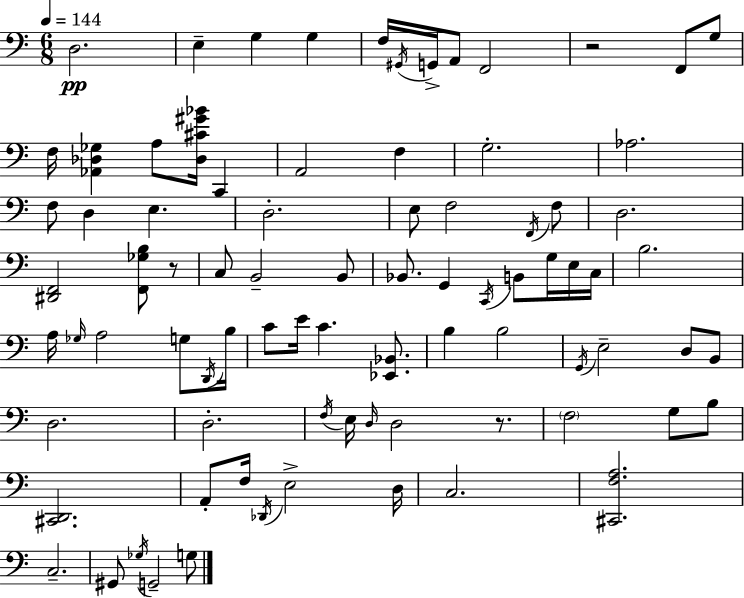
D3/h. E3/q G3/q G3/q F3/s {G#2/s} G2/s A2/e F2/h R/h F2/e G3/e F3/s [Ab2,Db3,Gb3]/q A3/e [Db3,C#4,G#4,Bb4]/s C2/q A2/h F3/q G3/h. Ab3/h. F3/e D3/q E3/q. D3/h. E3/e F3/h {F2/s} F3/e D3/h. [D#2,F2]/h [F2,Gb3,B3]/e R/e C3/e B2/h B2/e Bb2/e. G2/q {C2/s} B2/e G3/s E3/s C3/s B3/h. A3/s {Gb3/s} A3/h G3/e {D2/s} B3/s C4/e E4/s C4/q. [Eb2,Bb2]/e. B3/q B3/h {G2/s} E3/h D3/e B2/e D3/h. D3/h. {F3/s} E3/s {D3/s} D3/h R/e. F3/h G3/e B3/e [C#2,D2]/h. A2/e F3/s {Db2/s} E3/h D3/s C3/h. [C#2,F3,A3]/h. C3/h. G#2/e {Gb3/s} G2/h G3/e